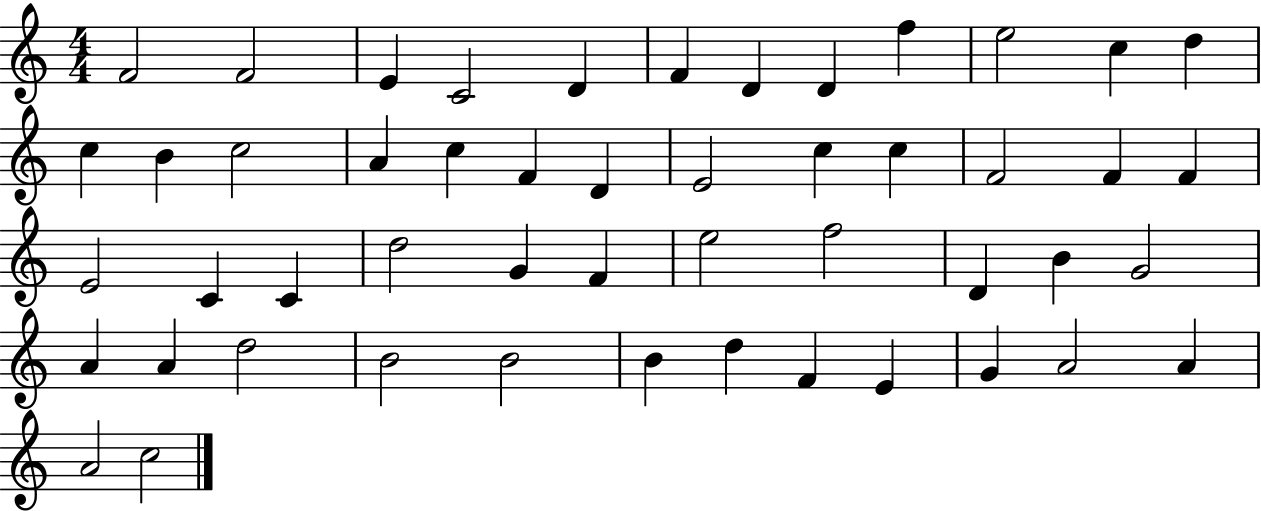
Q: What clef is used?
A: treble